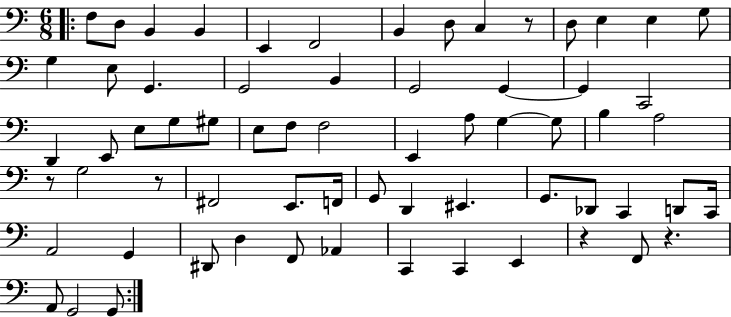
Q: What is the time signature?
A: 6/8